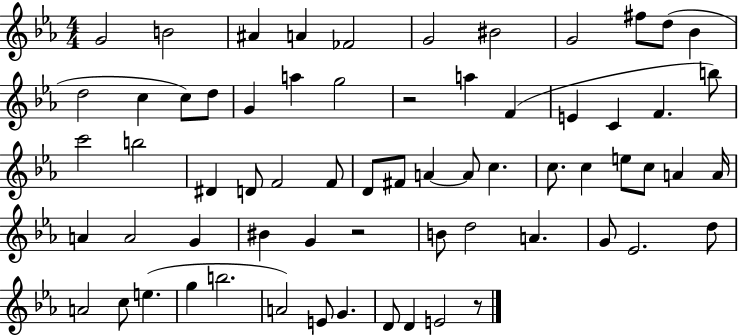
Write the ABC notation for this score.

X:1
T:
M:4/4
L:1/8
K:Eb
G4 =B4 | ^A2 =A2 _F4 | G4 ^B4 | G4 ^f (d B2 |
d4 c2 c) d | G2 =a2 g4 | z4 =a2 (F2 | =E2 C2 F3 =b) |
c'4 =b4 | ^D2 =D F4 F | D ^F =A2- =A c3 | c3/2 c2 =e c =A2 =A/2 |
=A2 =A4 G2 | ^B2 G2 z4 | =B d4 =A3 | G E6 d |
=A4 c (=e3 | g2 =b6 | =A4) =E G3 | D D2 =E4 z |]